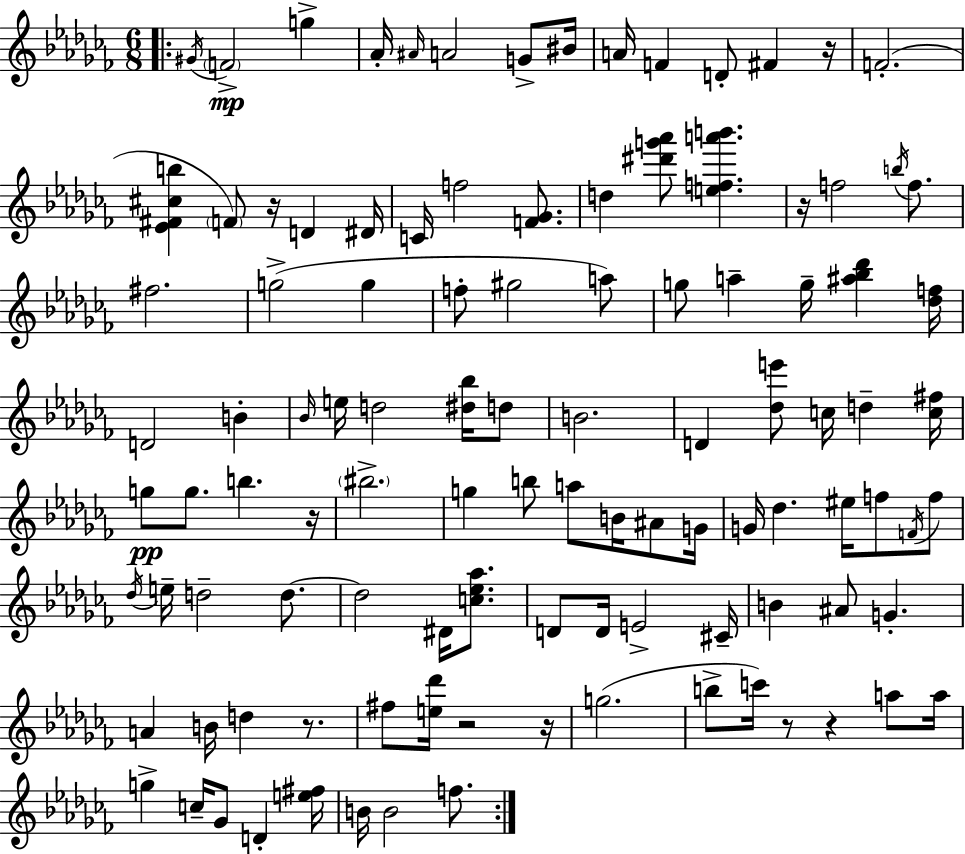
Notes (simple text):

{G#4/s} F4/h G5/q Ab4/s {A#4/s} A4/h G4/e B#4/s A4/s F4/q D4/e F#4/q R/s F4/h. [Eb4,F#4,C#5,B5]/q F4/e R/s D4/q D#4/s C4/s F5/h [F4,Gb4]/e. D5/q [D#6,G6,Ab6]/e [E5,F5,A6,B6]/q. R/s F5/h {B5/s} F5/e. F#5/h. G5/h G5/q F5/e G#5/h A5/e G5/e A5/q G5/s [A#5,Bb5,Db6]/q [Db5,F5]/s D4/h B4/q {Bb4/s} E5/s D5/h [D#5,Bb5]/s D5/e B4/h. D4/q [Db5,E6]/e C5/s D5/q [C5,F#5]/s G5/e G5/e. B5/q. R/s B#5/h. G5/q B5/e A5/e B4/s A#4/e G4/s G4/s Db5/q. E#5/s F5/e {F4/s} F5/e {Db5/s} E5/s D5/h D5/e. D5/h D#4/s [C5,Eb5,Ab5]/e. D4/e D4/s E4/h C#4/s B4/q A#4/e G4/q. A4/q B4/s D5/q R/e. F#5/e [E5,Db6]/s R/h R/s G5/h. B5/e C6/s R/e R/q A5/e A5/s G5/q C5/s Gb4/e D4/q [E5,F#5]/s B4/s B4/h F5/e.